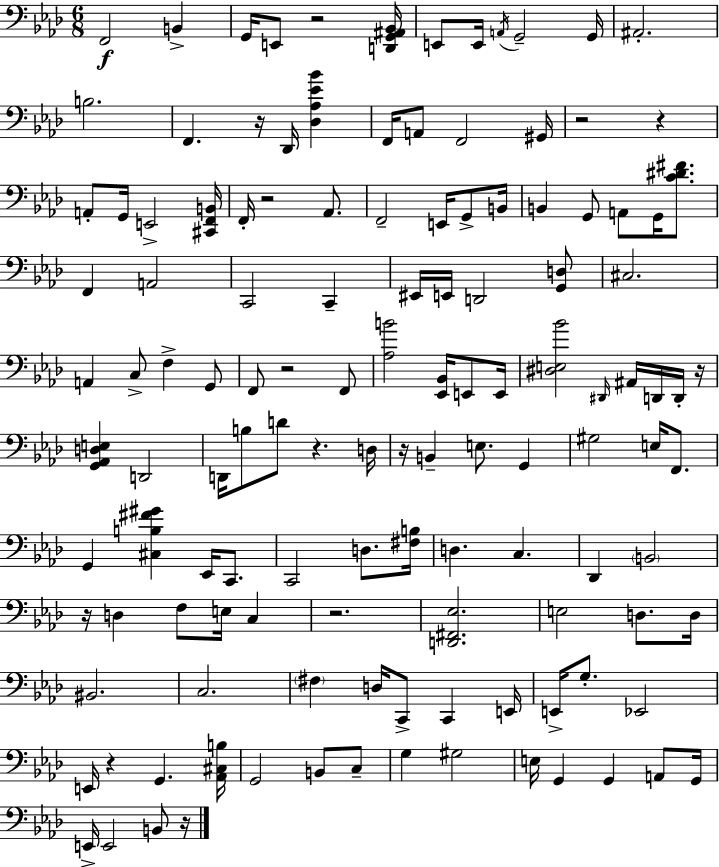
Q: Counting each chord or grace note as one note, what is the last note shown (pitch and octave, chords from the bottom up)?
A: B2